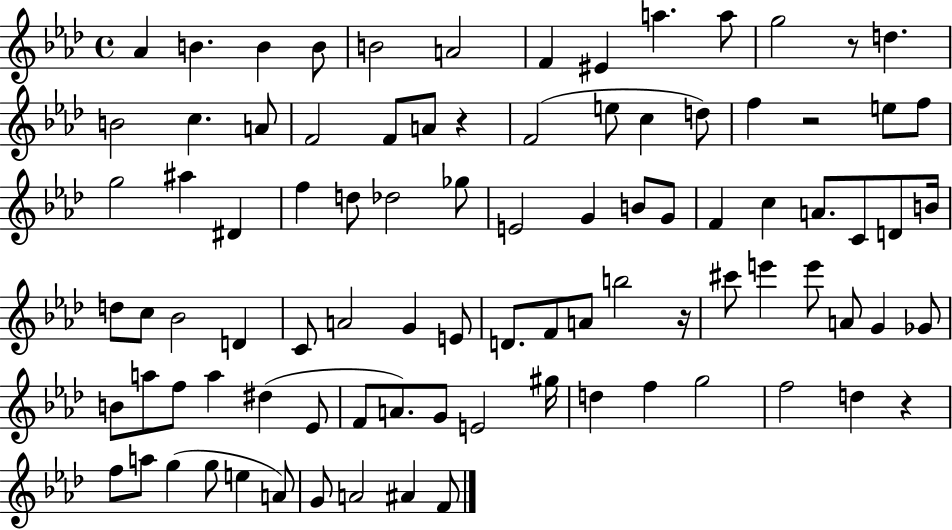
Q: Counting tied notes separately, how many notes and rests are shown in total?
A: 91